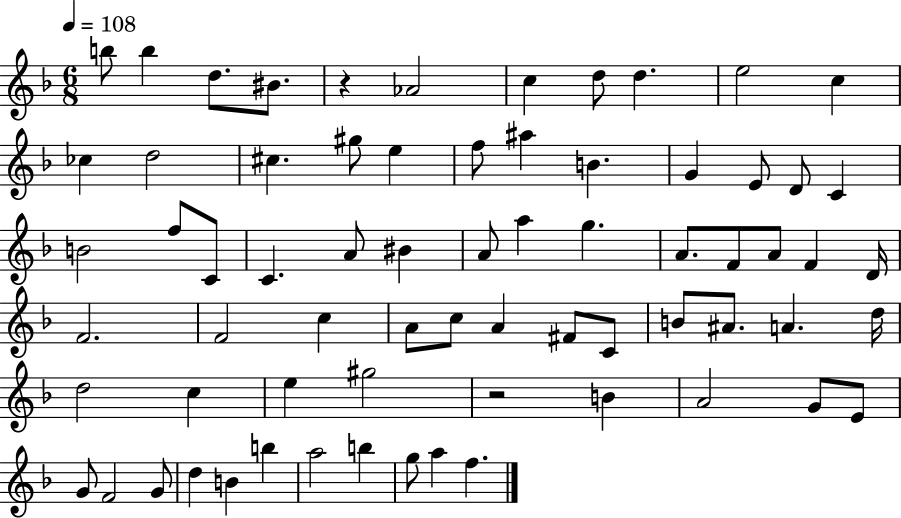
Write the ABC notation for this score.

X:1
T:
M:6/8
L:1/8
Q:1/4=108
K:F
=b =b2 d3/2 ^B3/2 | z2 _A4 | c2 d d3 | e4 c2 |
_c2 d4 | ^c3 ^g e2 | f ^a2 =B3 | G2 E D C2 |
=B4 f C | C3 A ^B2 | A a2 g3 | A3/2 F A F2 D/2 |
F6 | F4 c2 | A c A2 ^F C | =B ^A3/2 =A3 d/2 |
d4 c2 | e2 ^g4 | z4 =B2 | A4 G E |
G F4 G | d2 =B2 =b2 | a4 =b2 | g a2 f3 |]